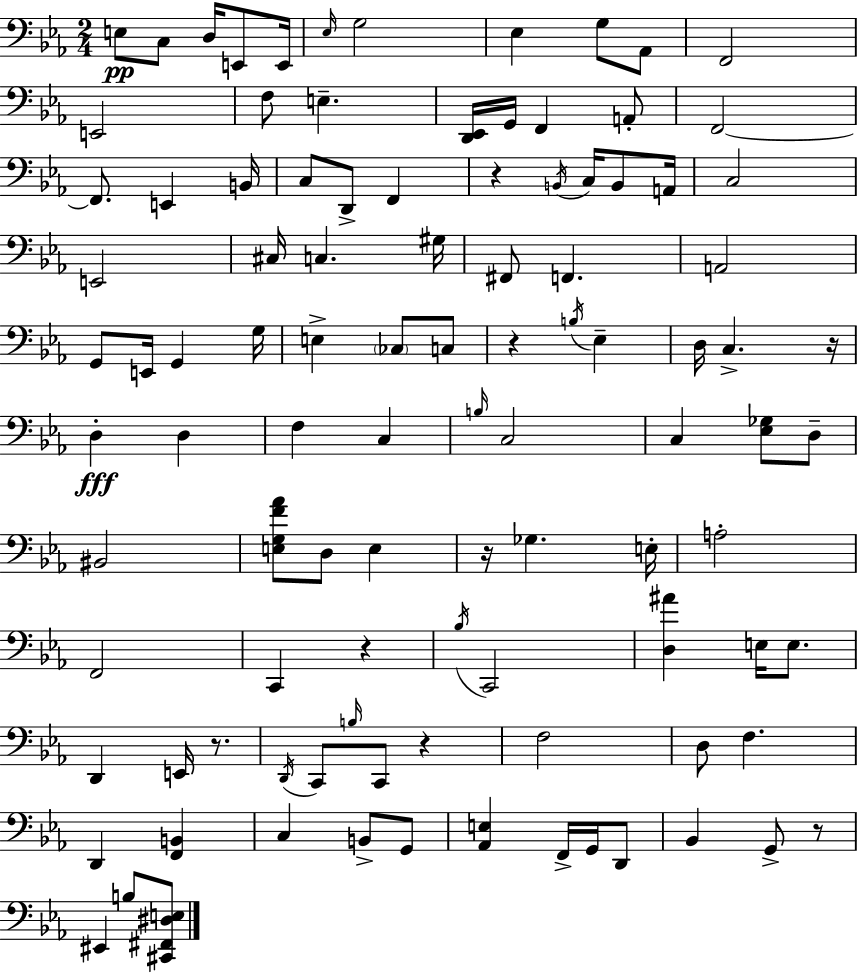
{
  \clef bass
  \numericTimeSignature
  \time 2/4
  \key ees \major
  e8\pp c8 d16 e,8 e,16 | \grace { ees16 } g2 | ees4 g8 aes,8 | f,2 | \break e,2 | f8 e4.-- | <d, ees,>16 g,16 f,4 a,8-. | f,2~ | \break f,8. e,4 b,16 | c8 d,8-> f,4 | r4 \acciaccatura { b,16 } c16 b,8 a,16 | c2 | \break e,2 | cis16 c4. gis16 | fis,8 f,4. | a,2 | \break g,8 e,16 g,4 g16 | e4-> \parenthesize ces8 c8 | r4 \acciaccatura { b16 } ees4-- | d16 c4.-> r16 | \break d4-.\fff d4 | f4 c4 | \grace { b16 } c2 | c4 <ees ges>8 d8-- | \break bis,2 | <e g f' aes'>8 d8 e4 | r16 ges4. e16-. | a2-. | \break f,2 | c,4 r4 | \acciaccatura { bes16 } c,2 | <d ais'>4 e16 e8. | \break d,4 e,16 r8. | \acciaccatura { d,16 } c,8 \grace { b16 } c,8 r4 | f2 | d8 f4. | \break d,4 <f, b,>4 | c4 b,8-> g,8 | <aes, e>4 f,16-> g,16 d,8 | bes,4 g,8-> r8 | \break eis,4 b8 <cis, fis, dis e>8 | \bar "|."
}